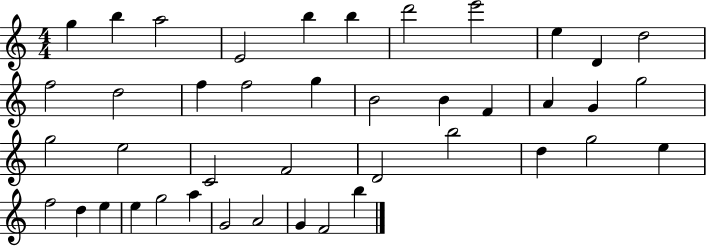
X:1
T:
M:4/4
L:1/8
K:C
g2 b2 a4 | E4 b2 b2 | d'4 e'4 | e2 D2 d4 |
f4 d4 | f2 f4 g2 | B4 B2 F2 | A2 G2 g4 |
g4 e4 | C4 F4 | D4 b4 | d2 g4 e2 |
f4 d2 e2 | e2 g4 a2 | G4 A4 | G2 F4 b2 |]